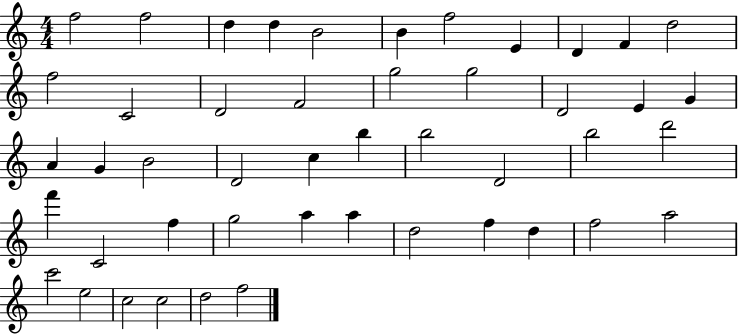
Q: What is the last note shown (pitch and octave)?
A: F5